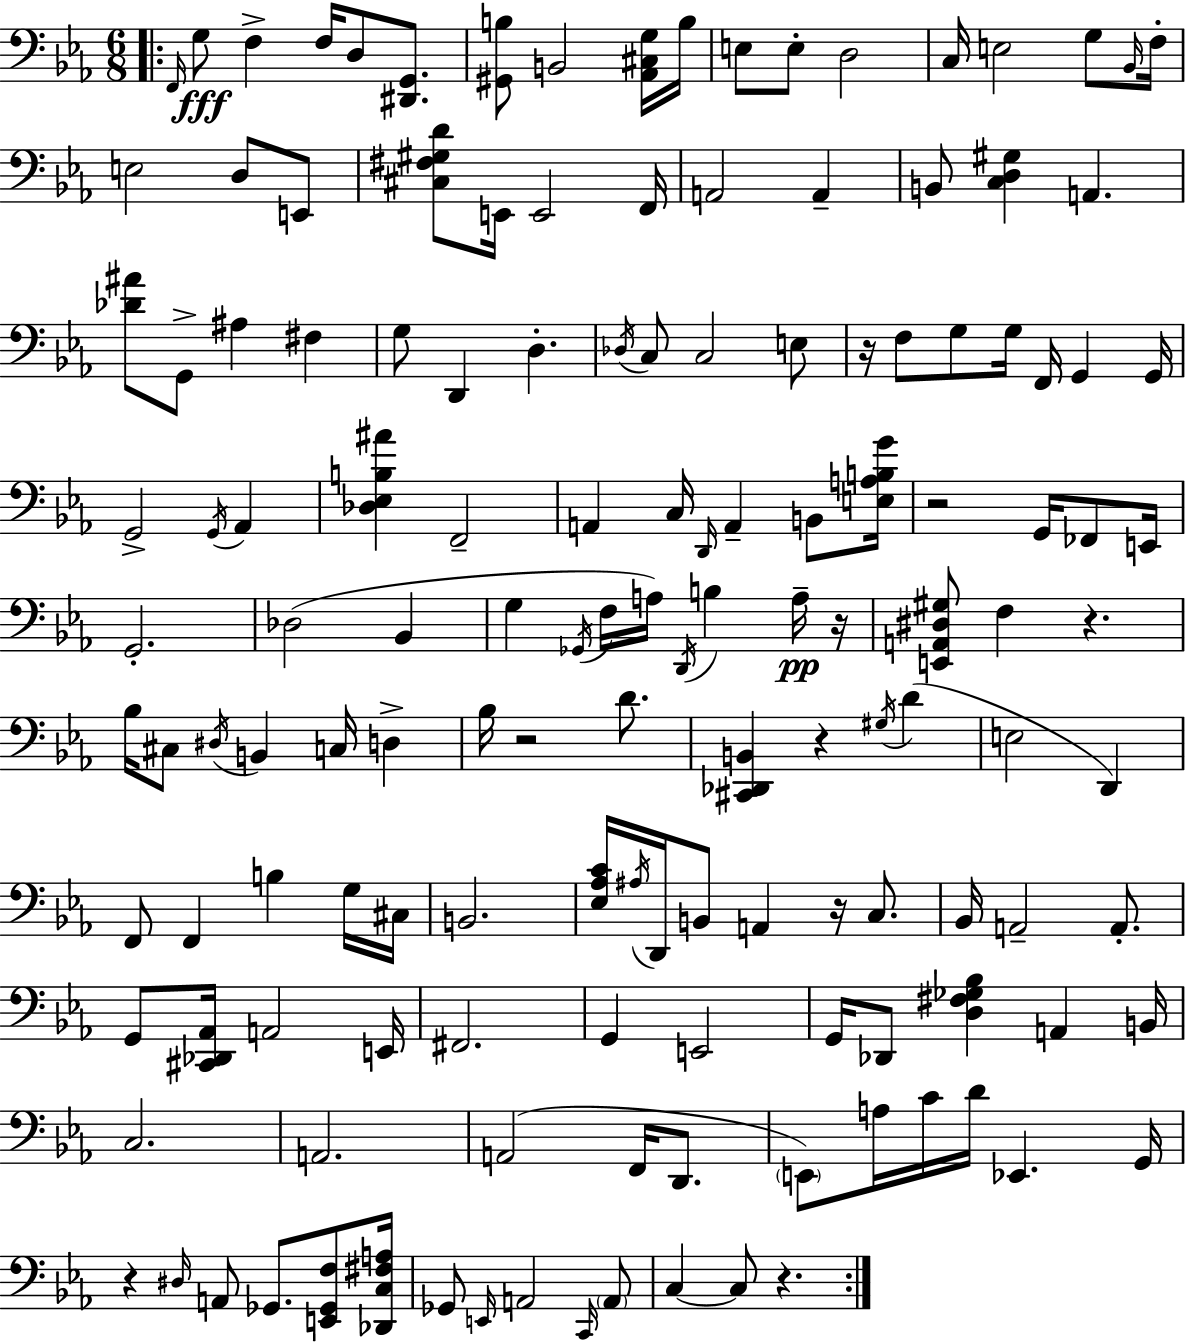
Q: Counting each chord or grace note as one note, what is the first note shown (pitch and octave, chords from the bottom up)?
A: F2